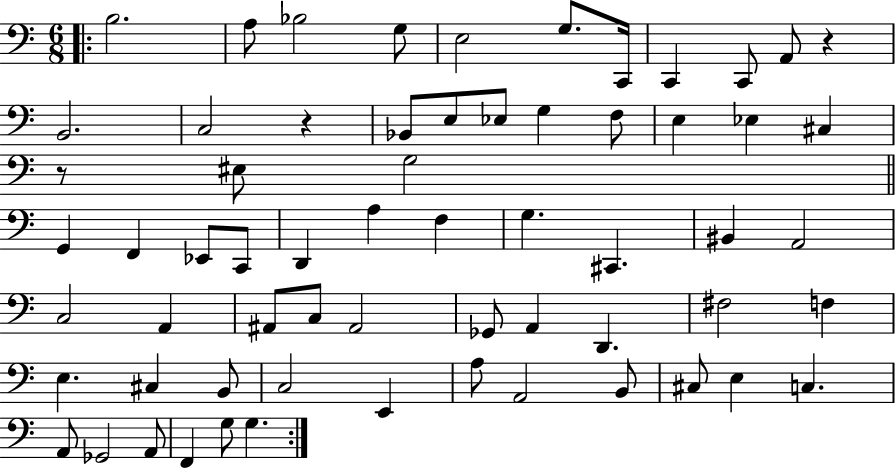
X:1
T:
M:6/8
L:1/8
K:C clef=bass
|: B,6 | A, _B,4 G, | E,4 G,3/2 C,,/2 | C,,2 C,, A,, z2 |
B,,6 | C,4 z2 | _B,, E, _E, G,2 F, | E,2 _E,2 ^C,2 |
z ^E, G,4 ||
K:C clef=bass
G,,2 F,,2 _E,, C,, | D,,2 A,2 F,2 | G,3 ^C,,3 | ^B,,2 A,,4 |
C,4 A,,2 | ^A,, C, ^A,,4 | _G,, A,,2 D,,3 | ^F,4 =F,2 |
E,3 ^C,2 B,, | C,4 E,,2 | A, A,,4 B,, | ^C, E,2 =C,3 |
A,, _G,,4 A,, | F,,2 G, G,3 :|